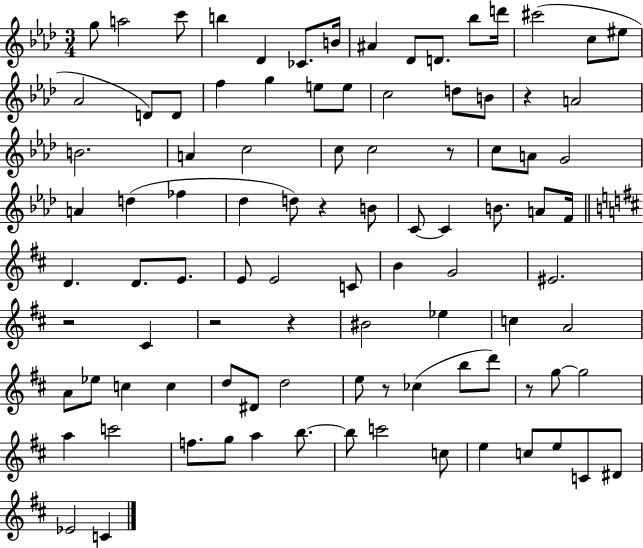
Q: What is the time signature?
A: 3/4